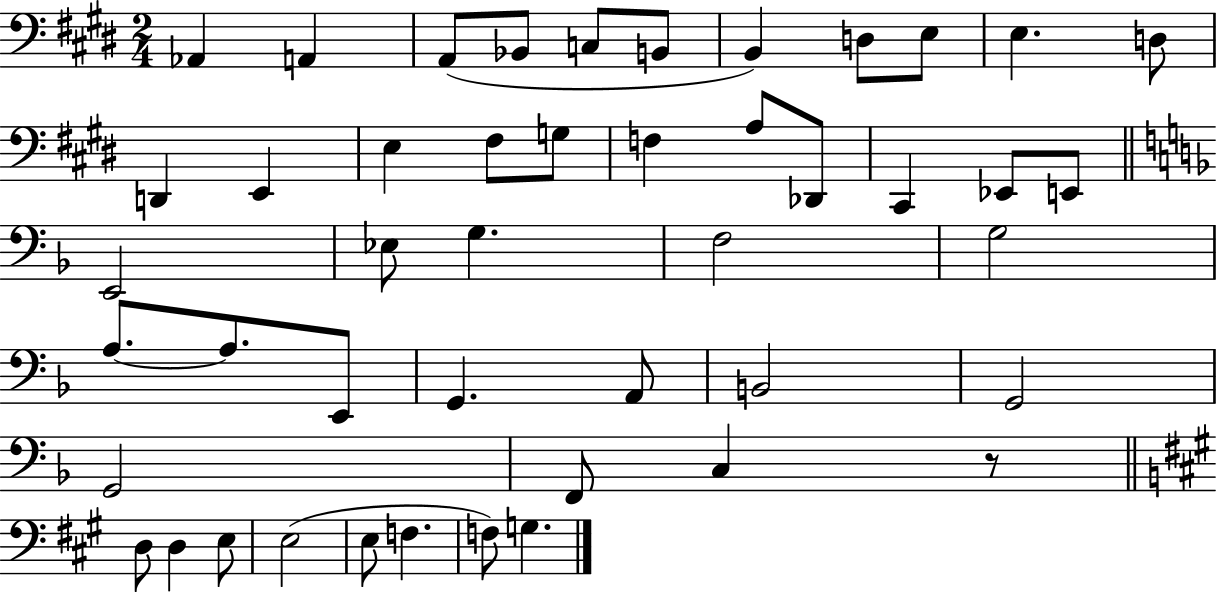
{
  \clef bass
  \numericTimeSignature
  \time 2/4
  \key e \major
  aes,4 a,4 | a,8( bes,8 c8 b,8 | b,4) d8 e8 | e4. d8 | \break d,4 e,4 | e4 fis8 g8 | f4 a8 des,8 | cis,4 ees,8 e,8 | \break \bar "||" \break \key f \major e,2 | ees8 g4. | f2 | g2 | \break a8.~ a8. e,8 | g,4. a,8 | b,2 | g,2 | \break g,2 | f,8 c4 r8 | \bar "||" \break \key a \major d8 d4 e8 | e2( | e8 f4. | f8) g4. | \break \bar "|."
}